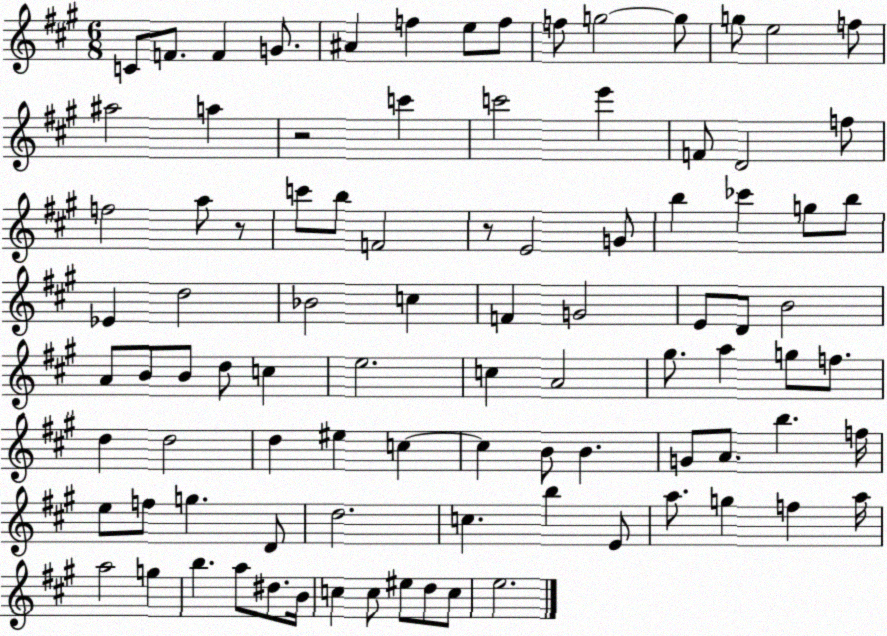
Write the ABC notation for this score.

X:1
T:
M:6/8
L:1/8
K:A
=C =F3/2 =F2 =G3/2 | ^A2 =f2 e =f | =f =g4- =g | =g e4 =f |
^a4 =a2 | z4 =c'2 | =c'4 e'2 | =F D4 =f |
=f4 a z | =c' b =F4 | z E4 =G | b2 _c'2 =g b |
_E2 d4 | _B4 =c2 | =F2 =G4 | E D B4 |
A B B d =c2 | e6 | =c2 A4 | g3/2 a2 =g =f3/2 |
d2 d4 | d2 ^e2 =c2- | =c2 B B3 | =G A3/2 b3 =f/2 |
e =f =g3 D | d6 | =c3 b2 E | a3/2 =g2 =f2 a/2 |
a4 =g2 | b3 a ^d3/2 B/2 | =c2 =c ^e d =c | e6 |]